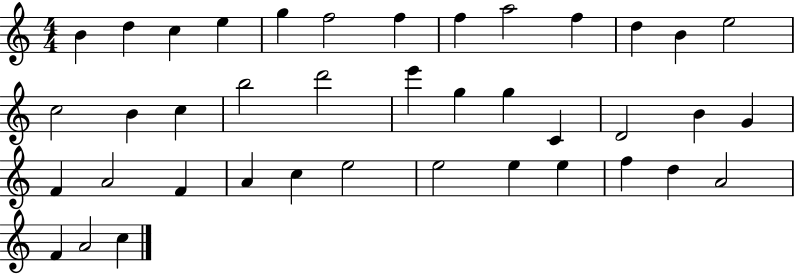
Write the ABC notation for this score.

X:1
T:
M:4/4
L:1/8
K:C
B2 d2 c2 e2 | g2 f4 f2 | f2 a4 f2 | d2 B2 e4 |
c4 B2 c2 | b4 d'4 | e'2 g2 g2 C2 | D4 B2 G2 |
F2 A4 F2 | A2 c2 e4 | e4 e2 e2 | f2 d2 A4 |
F2 A4 c2 |]